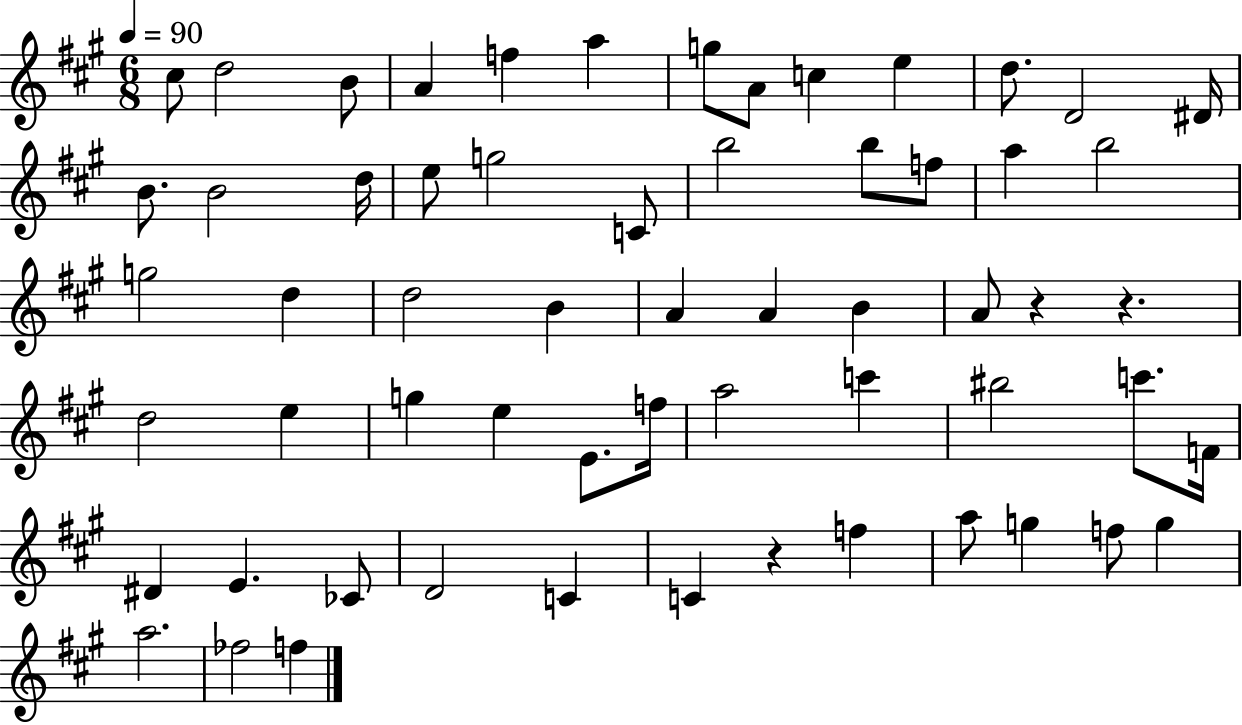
{
  \clef treble
  \numericTimeSignature
  \time 6/8
  \key a \major
  \tempo 4 = 90
  cis''8 d''2 b'8 | a'4 f''4 a''4 | g''8 a'8 c''4 e''4 | d''8. d'2 dis'16 | \break b'8. b'2 d''16 | e''8 g''2 c'8 | b''2 b''8 f''8 | a''4 b''2 | \break g''2 d''4 | d''2 b'4 | a'4 a'4 b'4 | a'8 r4 r4. | \break d''2 e''4 | g''4 e''4 e'8. f''16 | a''2 c'''4 | bis''2 c'''8. f'16 | \break dis'4 e'4. ces'8 | d'2 c'4 | c'4 r4 f''4 | a''8 g''4 f''8 g''4 | \break a''2. | fes''2 f''4 | \bar "|."
}